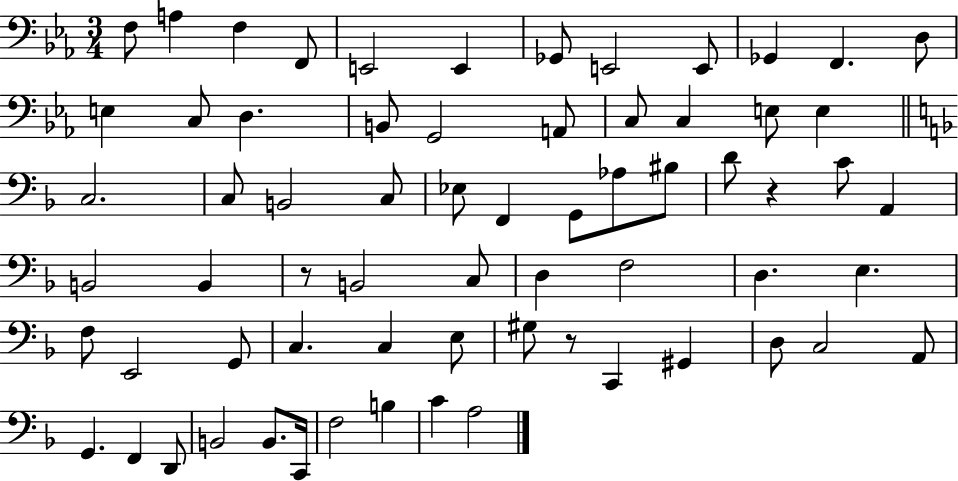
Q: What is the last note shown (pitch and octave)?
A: A3